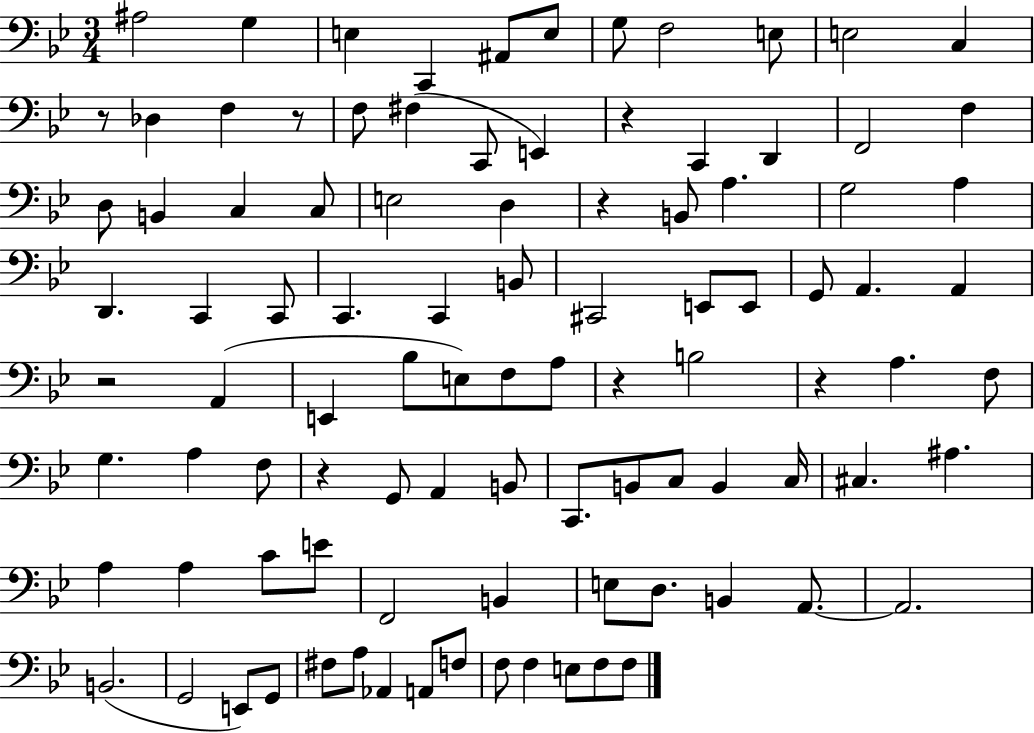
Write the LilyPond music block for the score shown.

{
  \clef bass
  \numericTimeSignature
  \time 3/4
  \key bes \major
  ais2 g4 | e4 c,4 ais,8 e8 | g8 f2 e8 | e2 c4 | \break r8 des4 f4 r8 | f8 fis4( c,8 e,4) | r4 c,4 d,4 | f,2 f4 | \break d8 b,4 c4 c8 | e2 d4 | r4 b,8 a4. | g2 a4 | \break d,4. c,4 c,8 | c,4. c,4 b,8 | cis,2 e,8 e,8 | g,8 a,4. a,4 | \break r2 a,4( | e,4 bes8 e8) f8 a8 | r4 b2 | r4 a4. f8 | \break g4. a4 f8 | r4 g,8 a,4 b,8 | c,8. b,8 c8 b,4 c16 | cis4. ais4. | \break a4 a4 c'8 e'8 | f,2 b,4 | e8 d8. b,4 a,8.~ | a,2. | \break b,2.( | g,2 e,8) g,8 | fis8 a8 aes,4 a,8 f8 | f8 f4 e8 f8 f8 | \break \bar "|."
}